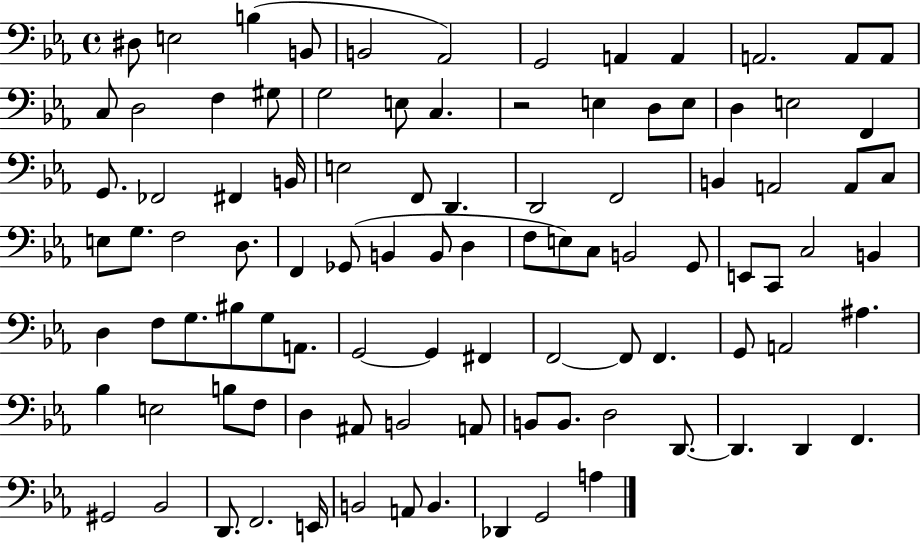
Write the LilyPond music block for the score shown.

{
  \clef bass
  \time 4/4
  \defaultTimeSignature
  \key ees \major
  dis8 e2 b4( b,8 | b,2 aes,2) | g,2 a,4 a,4 | a,2. a,8 a,8 | \break c8 d2 f4 gis8 | g2 e8 c4. | r2 e4 d8 e8 | d4 e2 f,4 | \break g,8. fes,2 fis,4 b,16 | e2 f,8 d,4. | d,2 f,2 | b,4 a,2 a,8 c8 | \break e8 g8. f2 d8. | f,4 ges,8( b,4 b,8 d4 | f8 e8) c8 b,2 g,8 | e,8 c,8 c2 b,4 | \break d4 f8 g8. bis8 g8 a,8. | g,2~ g,4 fis,4 | f,2~ f,8 f,4. | g,8 a,2 ais4. | \break bes4 e2 b8 f8 | d4 ais,8 b,2 a,8 | b,8 b,8. d2 d,8.~ | d,4. d,4 f,4. | \break gis,2 bes,2 | d,8. f,2. e,16 | b,2 a,8 b,4. | des,4 g,2 a4 | \break \bar "|."
}